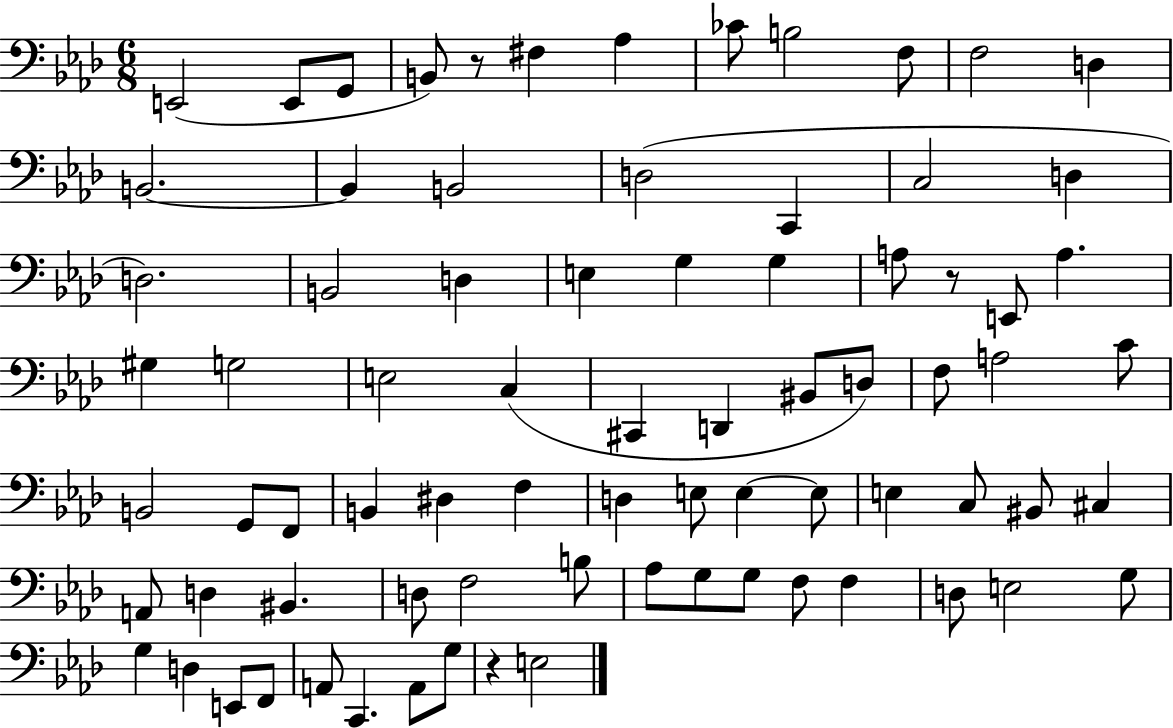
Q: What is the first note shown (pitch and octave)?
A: E2